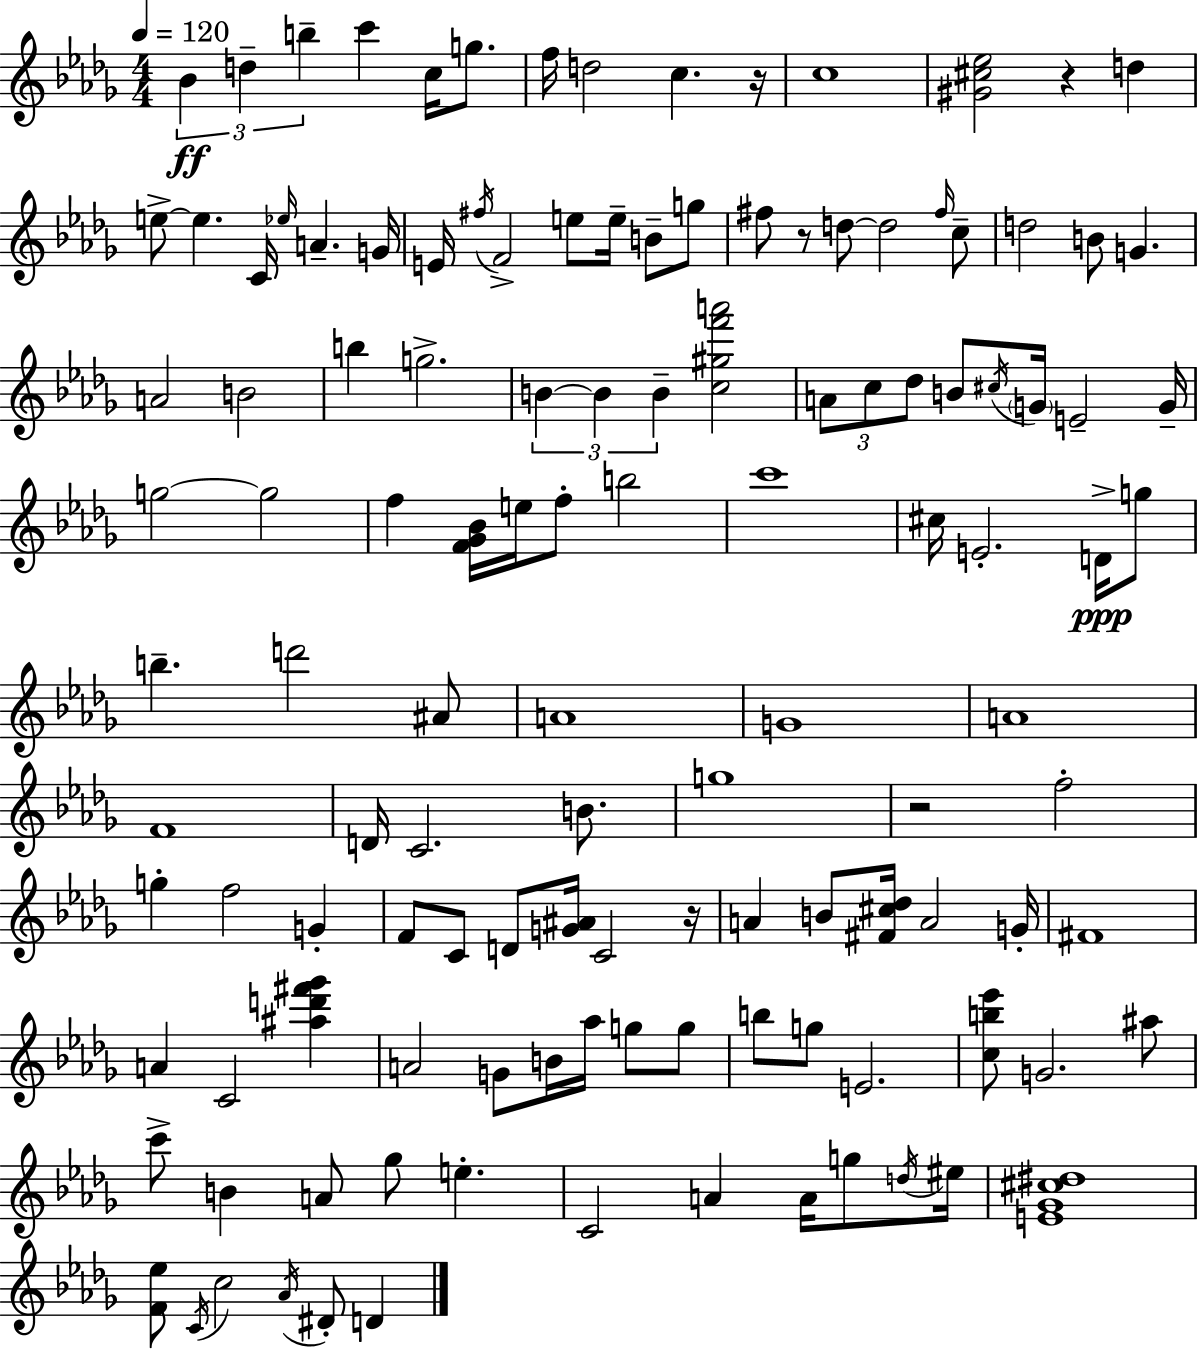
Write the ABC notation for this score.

X:1
T:
M:4/4
L:1/8
Q:1/4=120
K:Bbm
(3!ff!B2 !tenuto!=d2 !tenuto!=b2 c'2 c/2 =g3/2 | f/2 =d4 c3 z/2 | c8 | [^G^ce]4 z2 =d2 |
!accent!=e- =e3 C/2 {_e/2} !tenuto!=A3 =G/2 | =E/2 {/^f/2} !accent!=F4 =e !tenuto!=e/2 !tenuto!=B =g | ^f z =d- =d4 {^f/2} !tenuto!c | =d4 =B =G3 |
=A4 =B4 | =b2 !accent!=g6 | (3=B2- =B2 !tenuto!=B2 [c^gf'=a']4 | (3=A c d =B {/^c/2} =G/2 !tenuto!=E4 !tenuto!=G/2 |
=g4- =g4 | f2 [FGB]/2 =e/2 .f =b4 | c'8 | ^c/2 .=E6 !ppp!!accent!=D/2 =g |
!tenuto!=b3 =d'4 ^A | =A8 | =G8 | =A8 |
F8 | =D/2 C6 =B3/2 | =g8 | z4 .f4 |
.=g2 f4 .=G2 | F C =D [=G^A]/2 C4 z/2 | =A2 =B [^F^cd]/2 =A4 .=G/2 | ^F8 |
=A2 C4 [^a=d'^f'g']2 | =A4 =G =B/2 _a/2 =g =g | =b =g =E6 | [c=be'] =G6 ^a |
!accent!c' =B2 =A g .=e3 | C4 =A2 =A/2 =g {/=d/2} ^e/2 | [=EG^c^d]8 | [Fe] {/C/2} c4 {/A/2} .^D =D2 |]